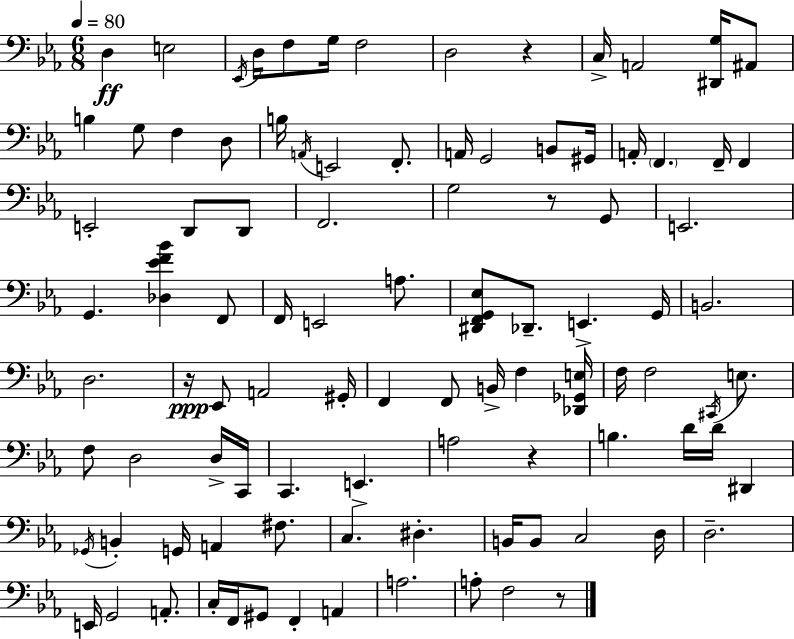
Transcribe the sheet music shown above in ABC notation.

X:1
T:
M:6/8
L:1/8
Q:1/4=80
K:Cm clef=bass
!ff!D,2 =E,4 | {/E,,/2} D,/2 F, G,/2 F,4 | D,4 z2 | !accent!C,/2 =A,,4 [^D,,G,]/2 ^A,, |
=B,2 G, F,2 D, | =B,/2 {/=A,,/2} =E,,4 .F,,3/2 | =A,,/2 G,,4 =B,, ^G,,/2 | .=A,,/2 F,,3 !tenuto!F,,/2 F,,2 |
.=E,,4 D,, D,, | F,,6 | G,4 z G,, | =E,,6 |
G,,3 [_D,EFB]2 F,, | F,,/2 =E,,4 =A,3/2 | [^D,,F,,G,,E,] !tenuto!_D,,3/2 !accent!=E,,3 G,,/2 | =B,,6 |
D,6 | !ppp!z/2 E,, =A,,4 .^G,,/2 | F,,2 F,, !accent!=B,,/2 F,2 [_D,,_G,,=E,]/2 | F,/2 F,4 {/^C,,/2} =E,3/2 |
F, D,4 !accent!D,/2 C,,/2 | C,,3 !accent!=E,,3 | =A,4 z2 | =B,3 D/2 D/2 ^D,,2 |
{/_G,,/2} .=B,,2 =G,,/2 =A,,2 ^F,3/2 | C,3 .^D,3 | =B,,/2 =B,, C,4 D,/2 | !tenuto!D,6 |
=E,,/2 G,,4 .=A,,3/2 | .C,/2 F,,/2 ^G,, .F,,2 =A,,2 | =A,6 | .=A, F,4 z |]